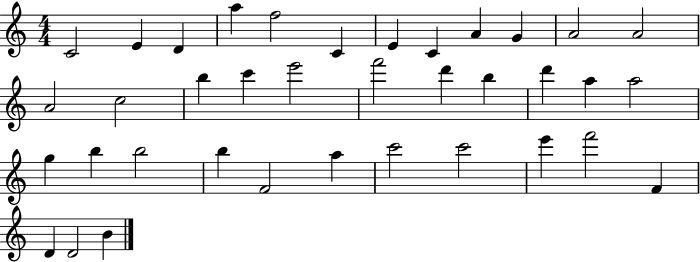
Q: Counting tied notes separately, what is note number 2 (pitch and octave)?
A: E4